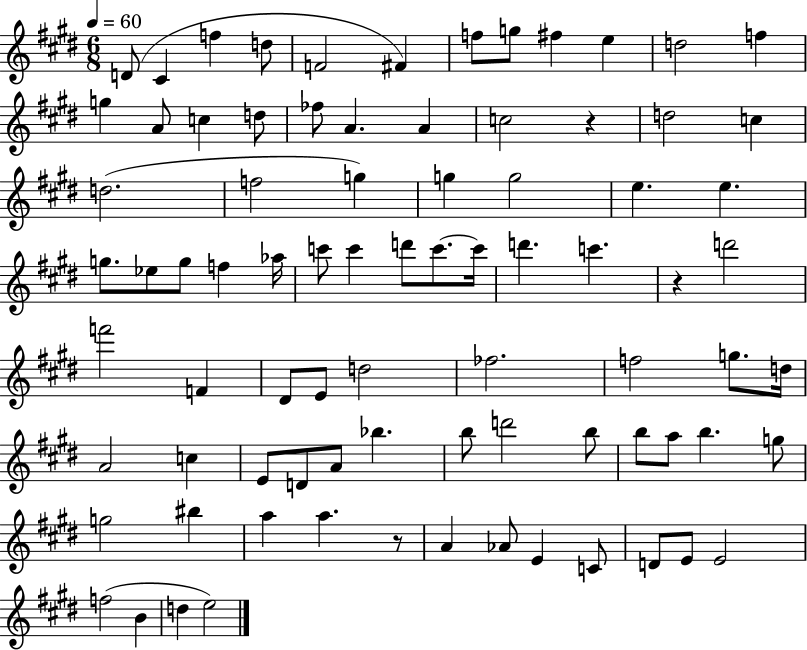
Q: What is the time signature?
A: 6/8